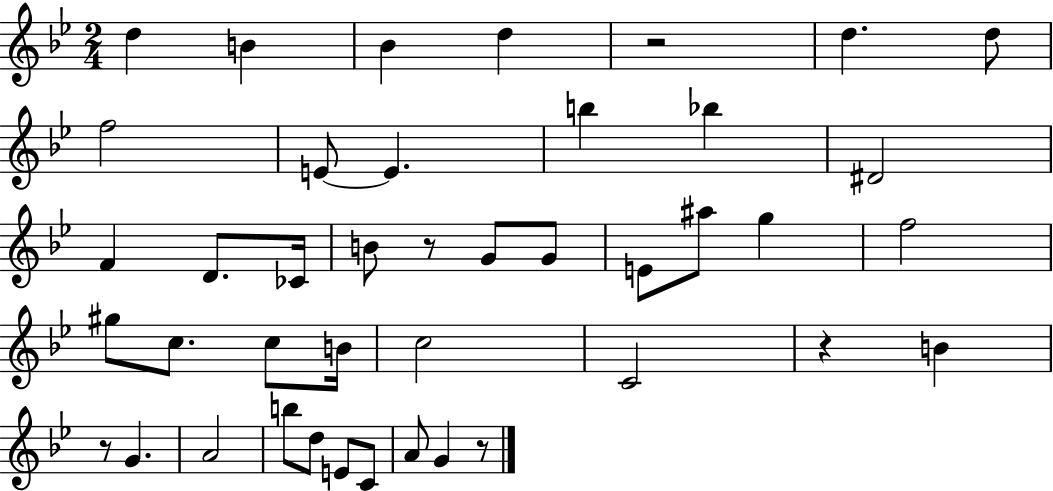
{
  \clef treble
  \numericTimeSignature
  \time 2/4
  \key bes \major
  d''4 b'4 | bes'4 d''4 | r2 | d''4. d''8 | \break f''2 | e'8~ e'4. | b''4 bes''4 | dis'2 | \break f'4 d'8. ces'16 | b'8 r8 g'8 g'8 | e'8 ais''8 g''4 | f''2 | \break gis''8 c''8. c''8 b'16 | c''2 | c'2 | r4 b'4 | \break r8 g'4. | a'2 | b''8 d''8 e'8 c'8 | a'8 g'4 r8 | \break \bar "|."
}